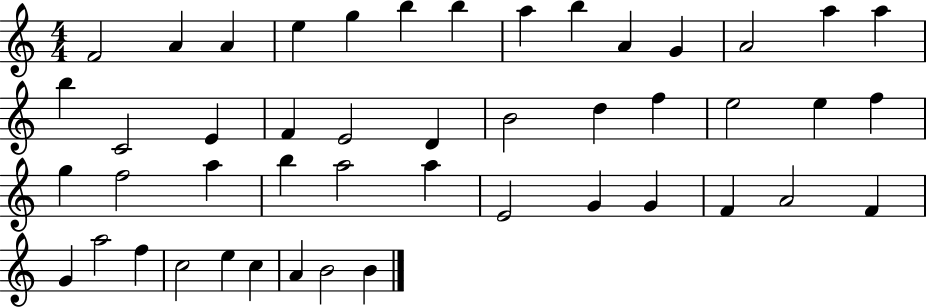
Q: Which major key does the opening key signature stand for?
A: C major